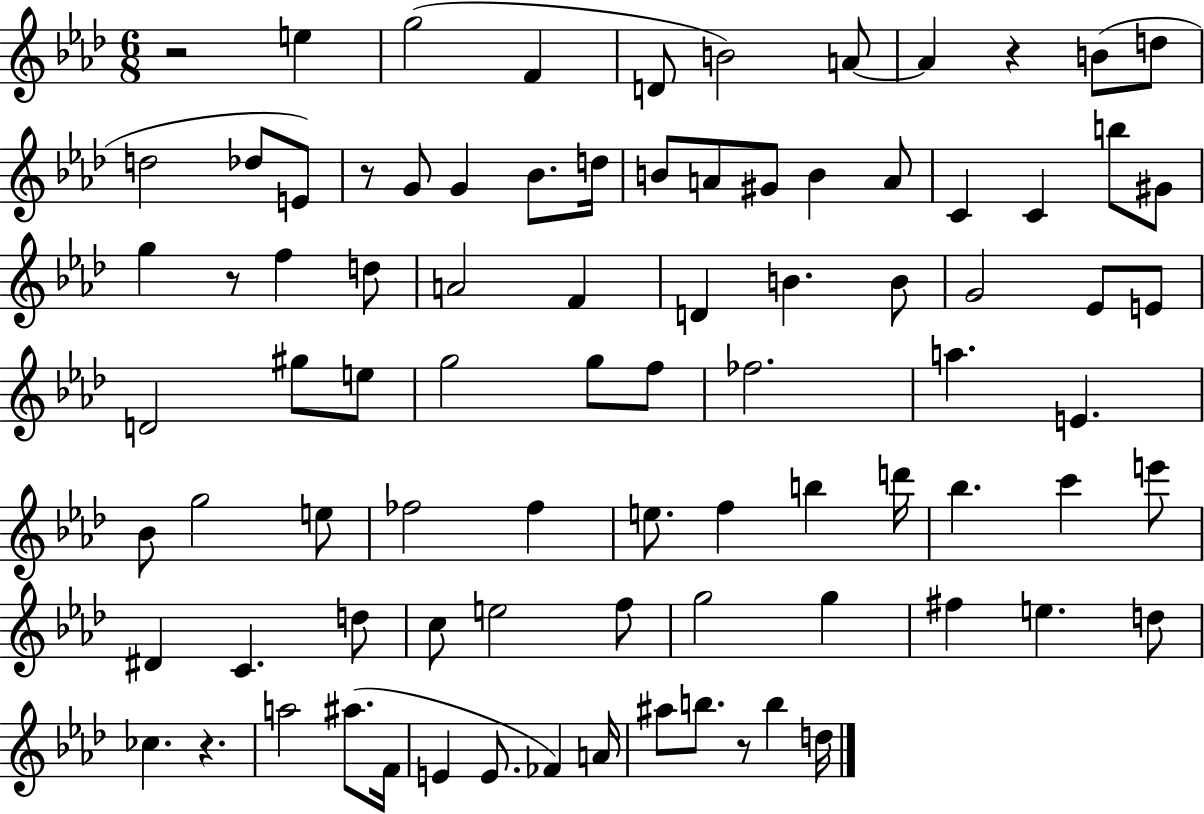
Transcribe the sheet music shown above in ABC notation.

X:1
T:
M:6/8
L:1/8
K:Ab
z4 =e2 | (g4 F2 | =D =B4) =A- | =A2 z2 (=B =d |
=d4 _d =E) | z G G2 B3/2 =d/2 | =B =A ^G =B2 =A | C2 C2 =b ^G |
g2 z f2 =d | =A4 F2 | =D2 =B3 =B | G4 E =E |
=D4 ^g =e | g4 g f | _f6 | =a3 =E3 |
B g4 =e | _f4 _f2 | =e3/2 f2 =b2 =d'/2 | b3 c'2 =e' |
^D2 C3 =d | c =e4 f | g4 g2 | ^f2 =e3 =d |
_c3 z3 | =a4 (^a3/2 F/2 | =E2 =E3/2 _F2) =A/2 | ^a =b3/2 z =b2 =d/2 |]